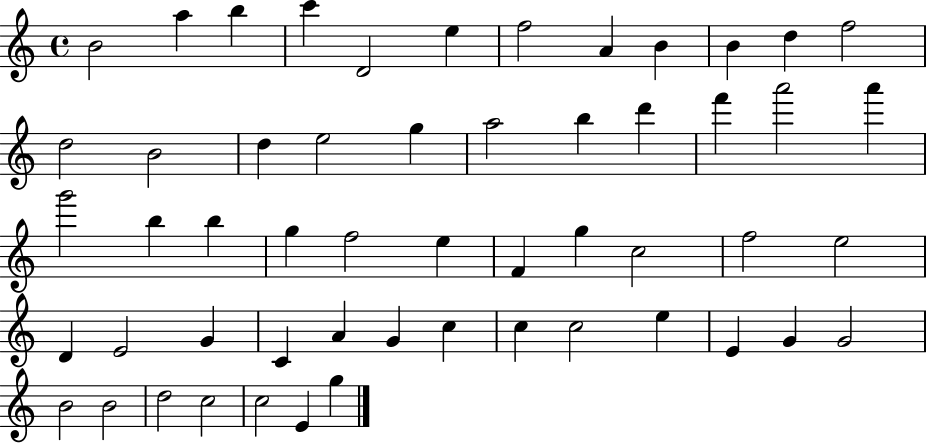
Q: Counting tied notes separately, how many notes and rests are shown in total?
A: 54